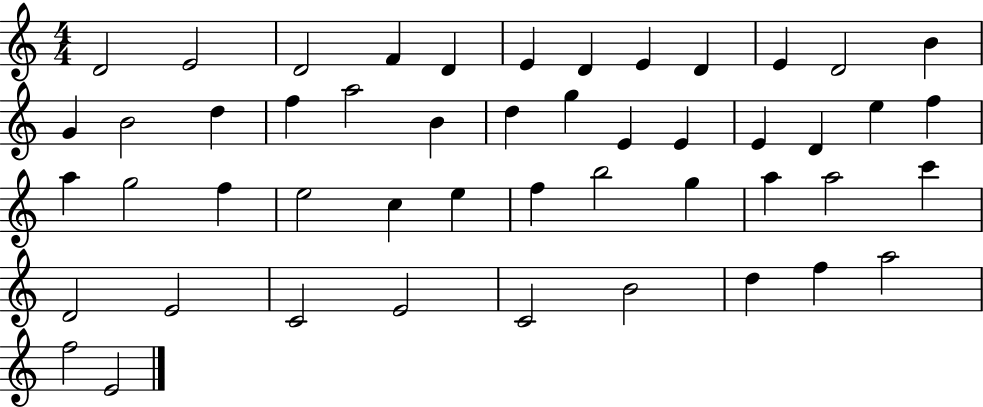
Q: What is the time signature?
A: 4/4